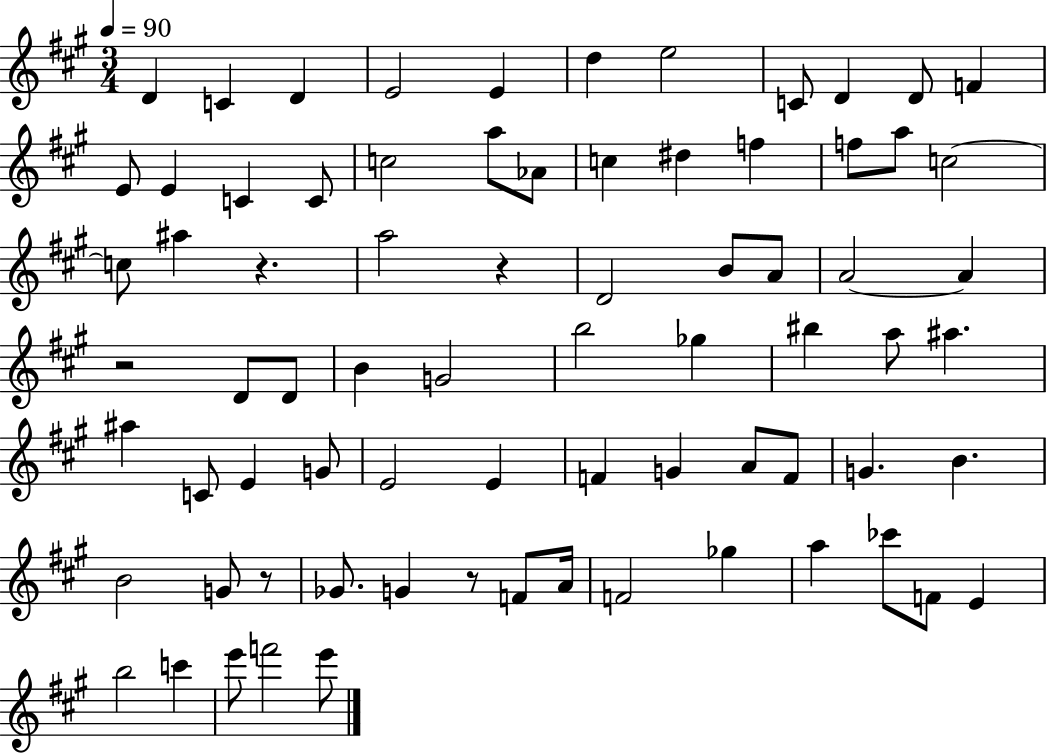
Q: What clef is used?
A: treble